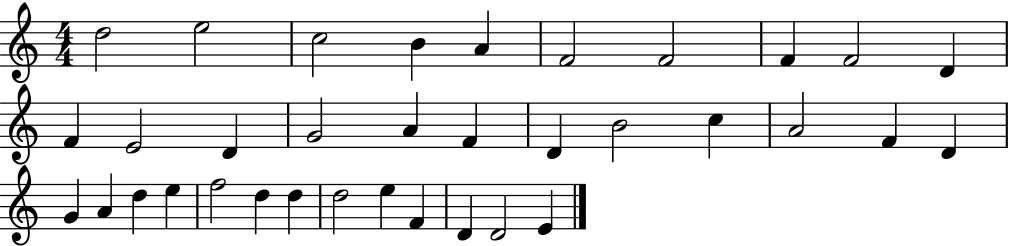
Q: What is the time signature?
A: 4/4